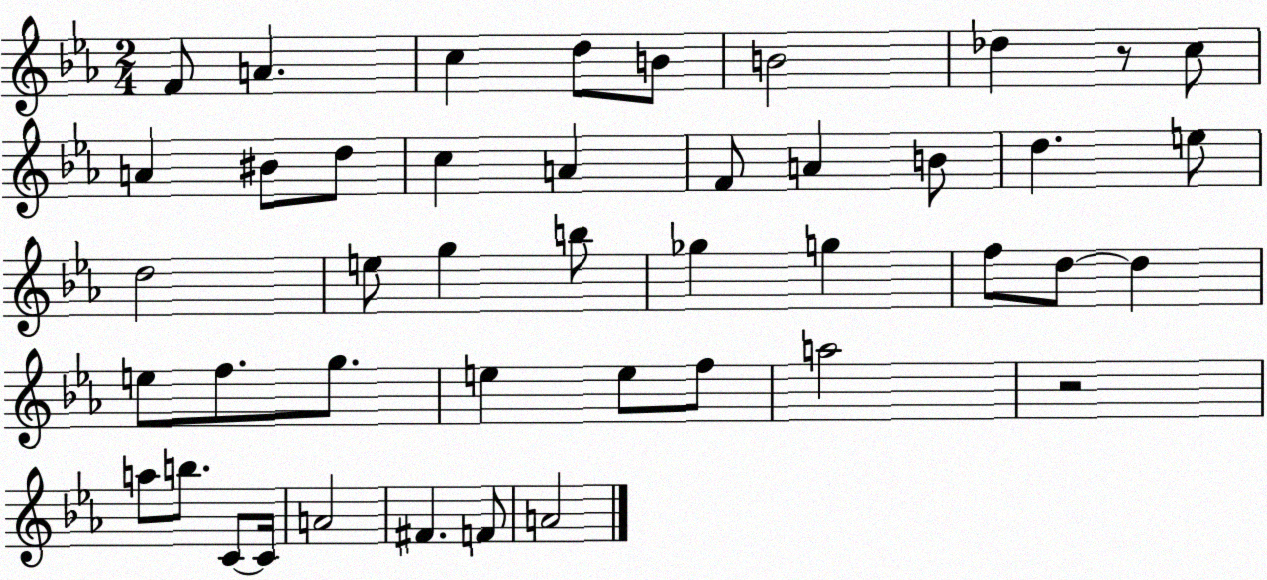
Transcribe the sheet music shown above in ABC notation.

X:1
T:
M:2/4
L:1/8
K:Eb
F =A3 | c2 d =B | =B4 | _d2 z c |
=A2 ^B d | c2 =A2 | F =A2 =B | d3 =e |
d4 | =e g2 =b | _g2 =g2 | f d- d2 |
=e f3/2 g3/2 | =e2 =e f | =a4 | z4 |
=a =b3/2 C- C/2 | =A4 | ^F3 =F | =A4 |]